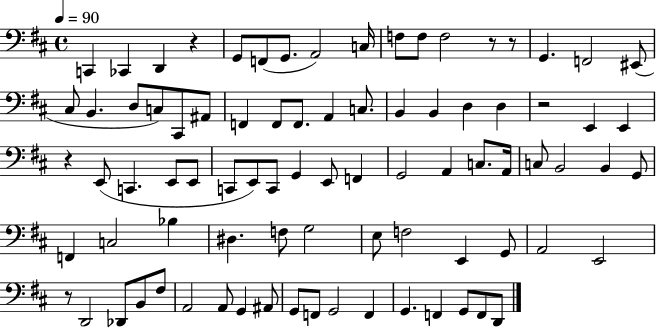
{
  \clef bass
  \time 4/4
  \defaultTimeSignature
  \key d \major
  \tempo 4 = 90
  c,4 ces,4 d,4 r4 | g,8 f,8( g,8. a,2) c16 | f8 f8 f2 r8 r8 | g,4. f,2 eis,8( | \break cis8 b,4. d8 c8) cis,8 ais,8 | f,4 f,8 f,8. a,4 c8. | b,4 b,4 d4 d4 | r2 e,4 e,4 | \break r4 e,8( c,4. e,8 e,8 | c,8 e,8) c,8 g,4 e,8 f,4 | g,2 a,4 c8. a,16 | c8 b,2 b,4 g,8 | \break f,4 c2 bes4 | dis4. f8 g2 | e8 f2 e,4 g,8 | a,2 e,2 | \break r8 d,2 des,8 b,8 fis8 | a,2 a,8 g,4 ais,8 | g,8 f,8 g,2 f,4 | g,4. f,4 g,8 f,8 d,8 | \break \bar "|."
}